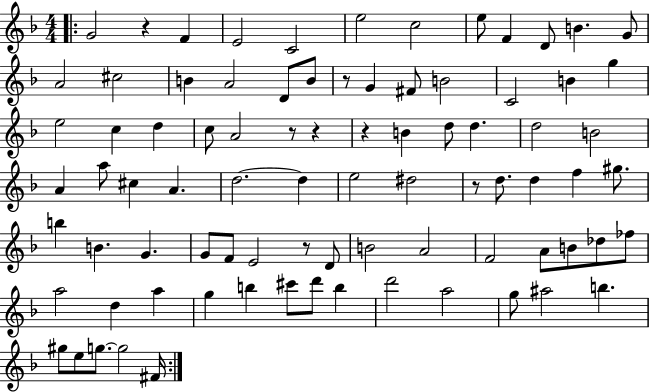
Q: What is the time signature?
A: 4/4